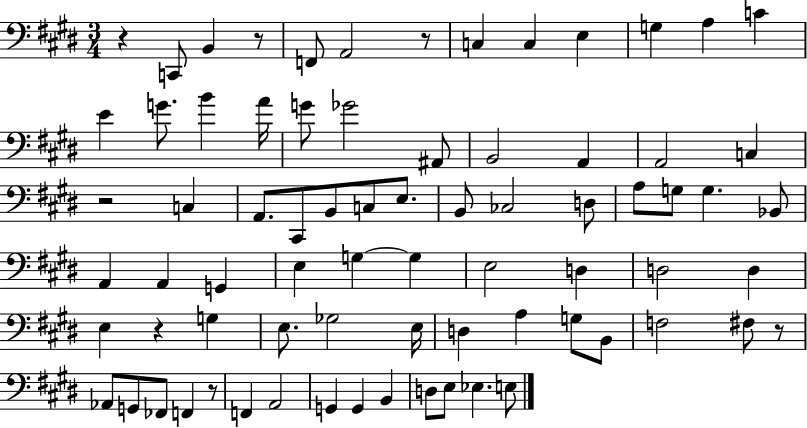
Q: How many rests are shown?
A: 7